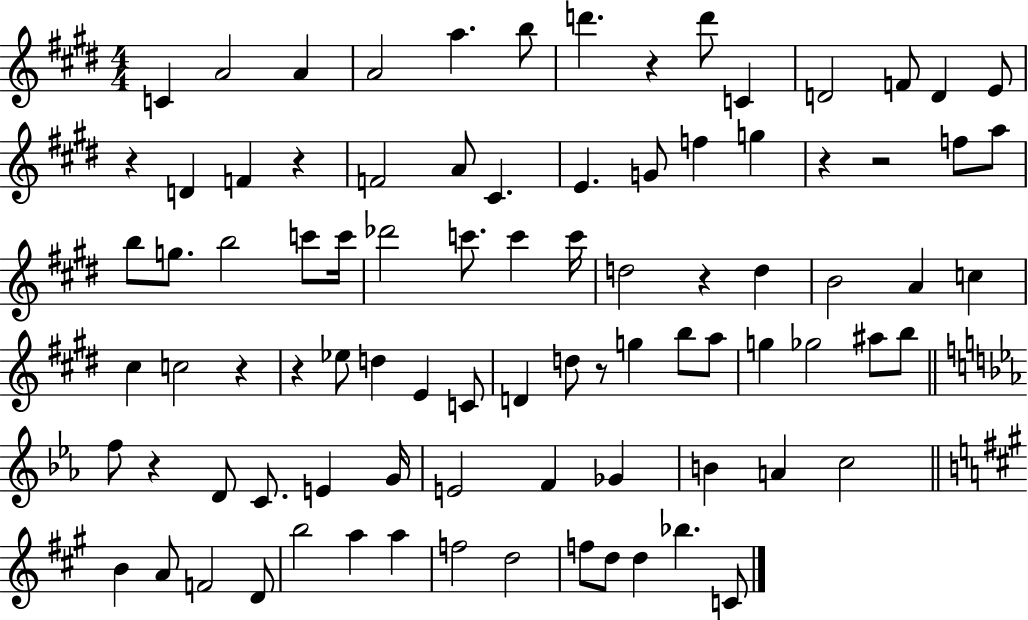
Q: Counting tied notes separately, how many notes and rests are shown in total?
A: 88